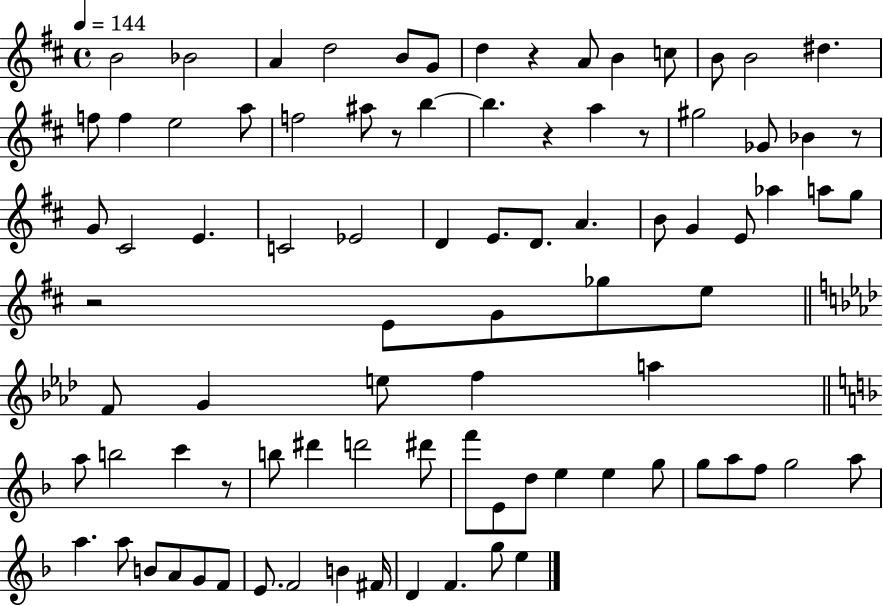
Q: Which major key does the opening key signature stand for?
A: D major